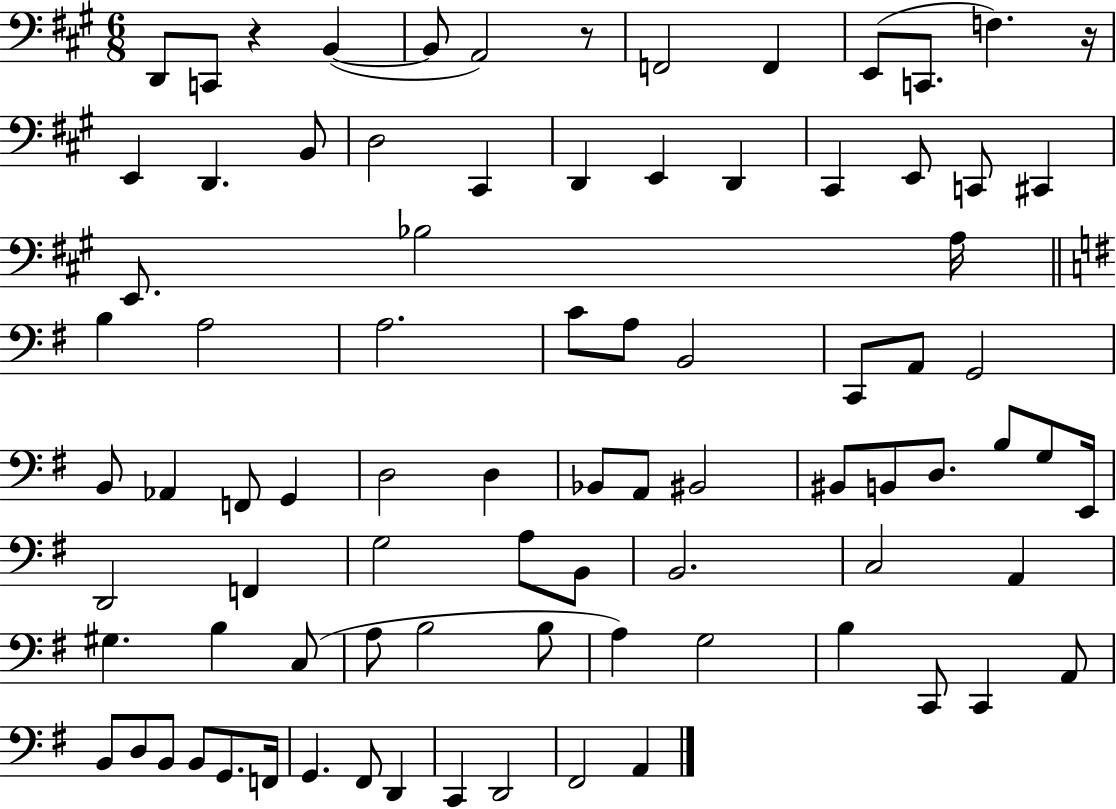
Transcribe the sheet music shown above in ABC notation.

X:1
T:
M:6/8
L:1/8
K:A clef=bass
D,, =C,, z2 (B,,2- | B,, A,,4) z | =F,,4 =F,,2 | (E,, =C,,3/2 =F,3) z/2 |
E,,2 D,,3 B,, | D,4 C,,2 | D,,2 E,,2 D,,2 | C,,2 E,, =C,, ^C,,2 |
E,,3/2 _B,4 A,/2 ||
K:G clef=bass
B,2 A,4 | A,6 | C A, B,,4 | C,, A,, G,,4 |
B,, _A,,2 =F,, G,,2 | D,4 D,2 | _B,, A,, ^B,,4 | ^B,, =B,, D,3/2 =B, G, E,,/2 |
D,,4 =F,,2 | G,4 A, B,, | B,,6 | C,4 A,,2 |
^G,3 B,2 (C, | A, B,4 B, | A,2) G,4 | B,2 C,, C,,2 A,, |
B,, D, B,, B,, G,,3/2 =F,,/2 | G,,3 F,, D,,2 | C,,2 D,,4 | F,,4 A,,2 |]